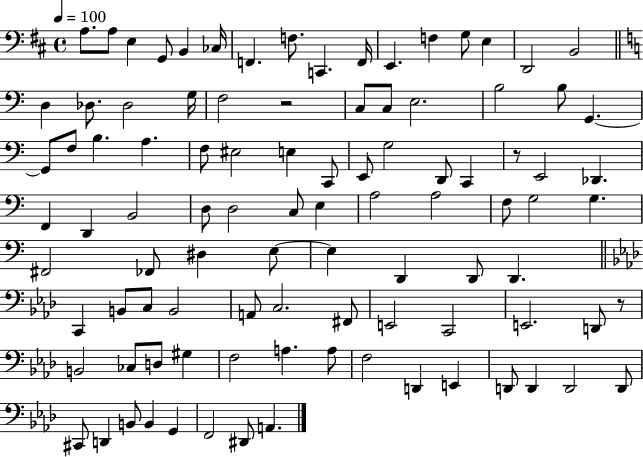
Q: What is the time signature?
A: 4/4